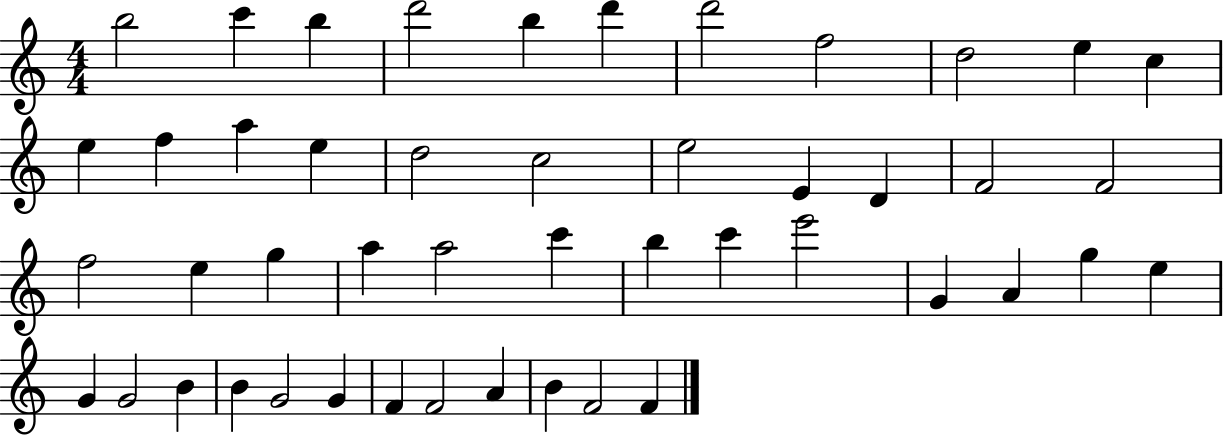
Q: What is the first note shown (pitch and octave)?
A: B5